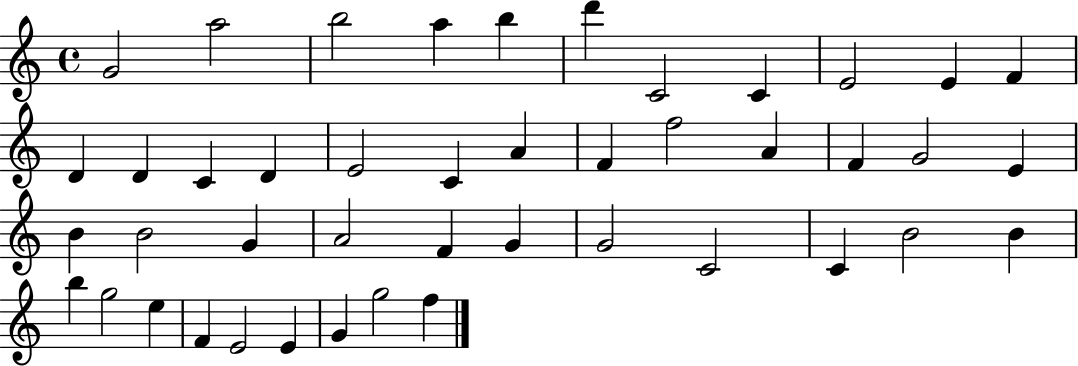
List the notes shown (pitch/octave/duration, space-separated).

G4/h A5/h B5/h A5/q B5/q D6/q C4/h C4/q E4/h E4/q F4/q D4/q D4/q C4/q D4/q E4/h C4/q A4/q F4/q F5/h A4/q F4/q G4/h E4/q B4/q B4/h G4/q A4/h F4/q G4/q G4/h C4/h C4/q B4/h B4/q B5/q G5/h E5/q F4/q E4/h E4/q G4/q G5/h F5/q